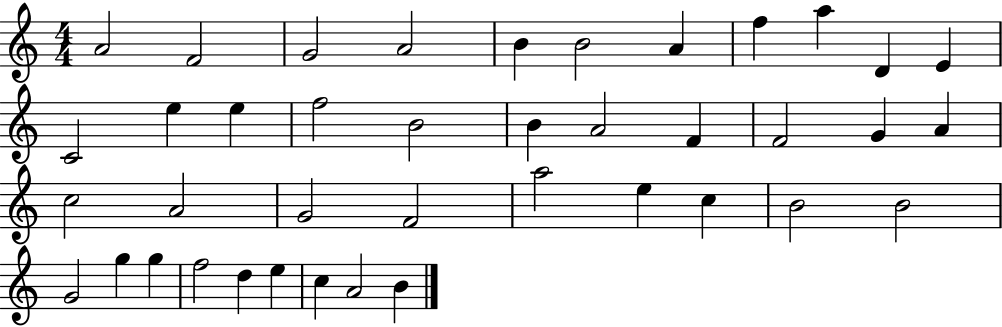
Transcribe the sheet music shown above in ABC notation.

X:1
T:
M:4/4
L:1/8
K:C
A4 F4 | G4 A4 | B2 B4 A2 | f2 a2 D2 E2 |
C4 e2 e2 | f4 B4 | B2 A4 F2 | F4 G2 A2 |
c4 A4 | G4 F4 | a4 e2 c2 | B4 B4 |
G4 g2 g2 | f4 d2 e2 | c2 A4 B2 |]